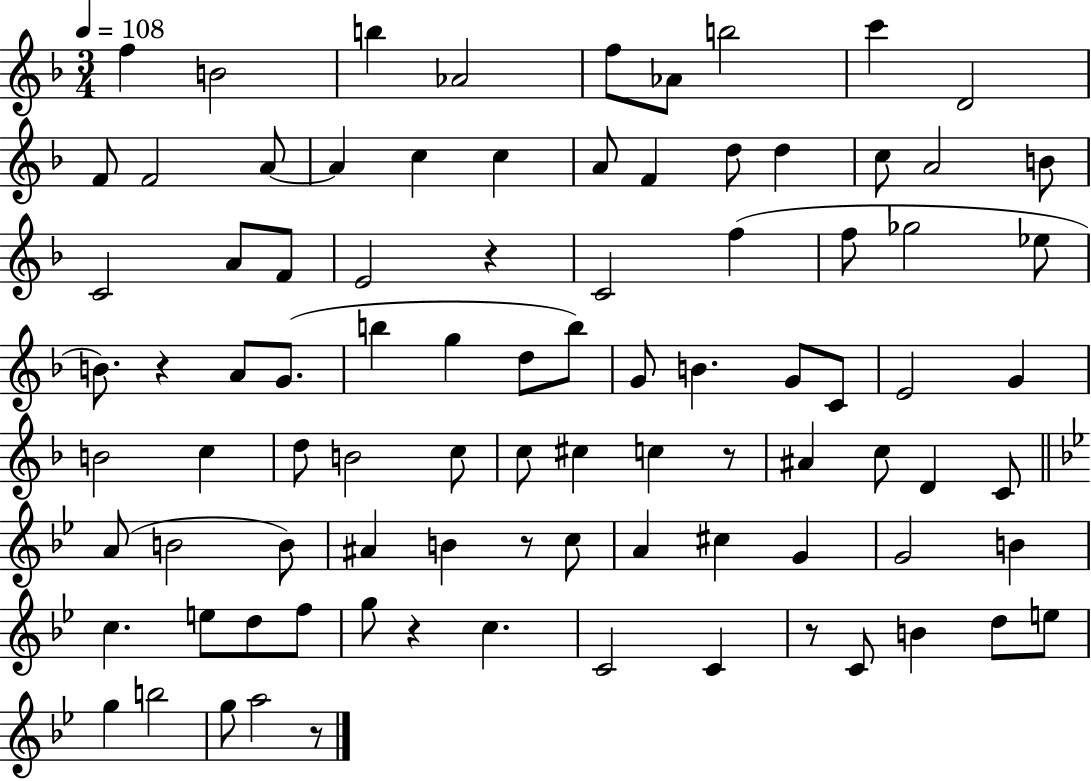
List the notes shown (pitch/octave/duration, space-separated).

F5/q B4/h B5/q Ab4/h F5/e Ab4/e B5/h C6/q D4/h F4/e F4/h A4/e A4/q C5/q C5/q A4/e F4/q D5/e D5/q C5/e A4/h B4/e C4/h A4/e F4/e E4/h R/q C4/h F5/q F5/e Gb5/h Eb5/e B4/e. R/q A4/e G4/e. B5/q G5/q D5/e B5/e G4/e B4/q. G4/e C4/e E4/h G4/q B4/h C5/q D5/e B4/h C5/e C5/e C#5/q C5/q R/e A#4/q C5/e D4/q C4/e A4/e B4/h B4/e A#4/q B4/q R/e C5/e A4/q C#5/q G4/q G4/h B4/q C5/q. E5/e D5/e F5/e G5/e R/q C5/q. C4/h C4/q R/e C4/e B4/q D5/e E5/e G5/q B5/h G5/e A5/h R/e